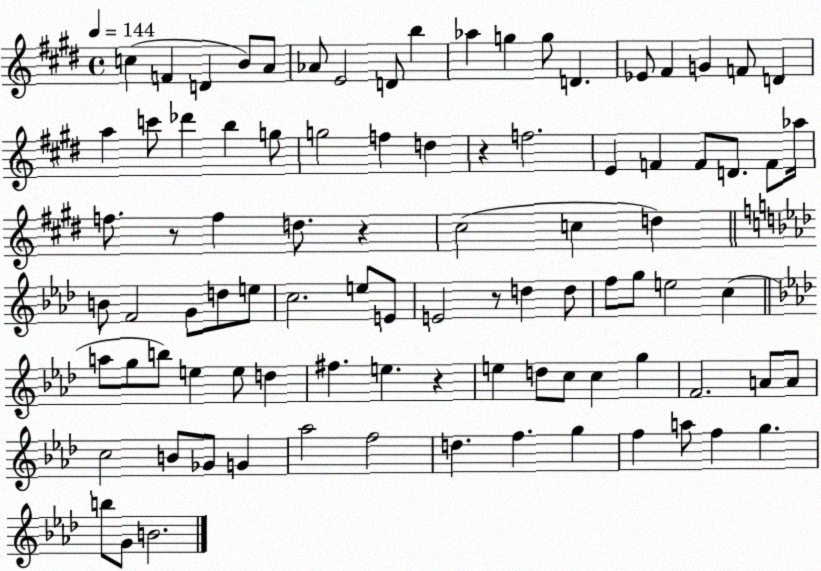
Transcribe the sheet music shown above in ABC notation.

X:1
T:
M:C
L:1/8
Q:1/4=144
K:E
(=c2 =F2 =D2 B) A | _A E4 =D b2 | _a2 =g2 =g =D3 | _E F2 =G2 =F =D2 |
a2 =c' _d'2 b2 =g | =g4 =f2 =d2 | z2 =f6 | E2 =F2 =F =D3/2 =F _a/2 |
=f3/2 z =f2 =d3/2 z2 | (c4 =c2 =d2) ||
K:Ab
=B F4 G =d =e | c6 =e =E | =E4 z =d2 =d | f g =e4 (c2 ||
K:Fm
=a g =b) =e2 =e =d2 | ^f3 =e3 z2 | =e2 =d c c2 g2 | F6 =A =A |
c4 =B _G =G2 | a4 f4 | =d3 f3 g2 | f2 =a f2 g3 |
=b G =B6 |]